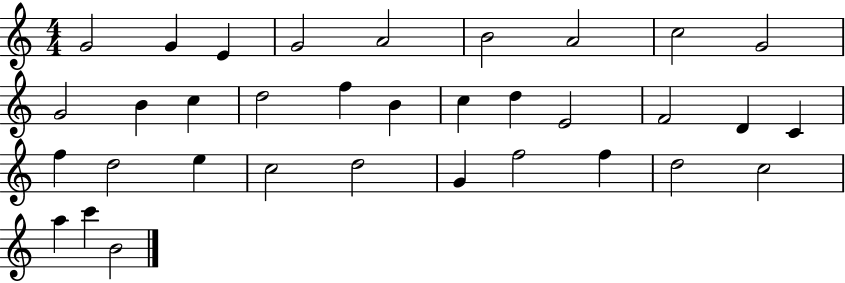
X:1
T:
M:4/4
L:1/8
K:C
G4 G2 E2 | G4 A4 | B4 A4 | c4 G4 |
G4 B2 c2 | d4 f2 B2 | c2 d2 E4 | F4 D2 C2 |
f2 d4 e2 | c4 d4 | G2 f4 f2 | d4 c4 |
a2 c'2 B4 |]